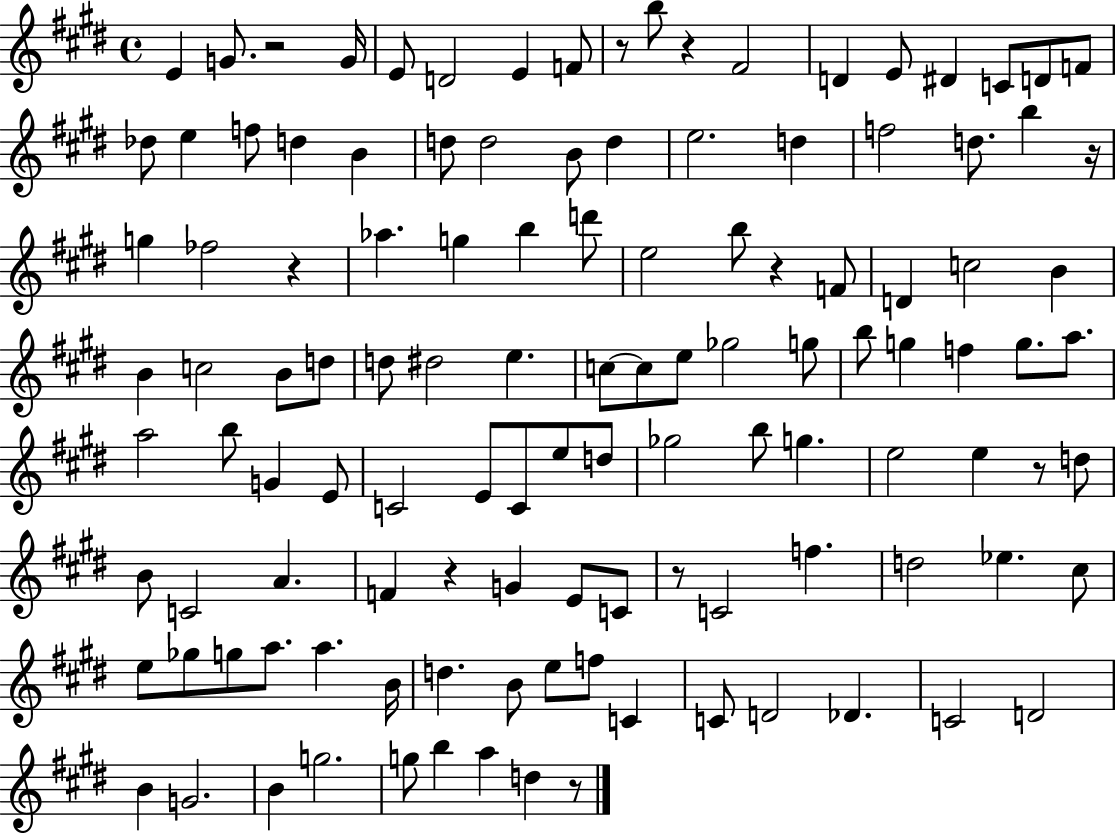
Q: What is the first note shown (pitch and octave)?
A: E4